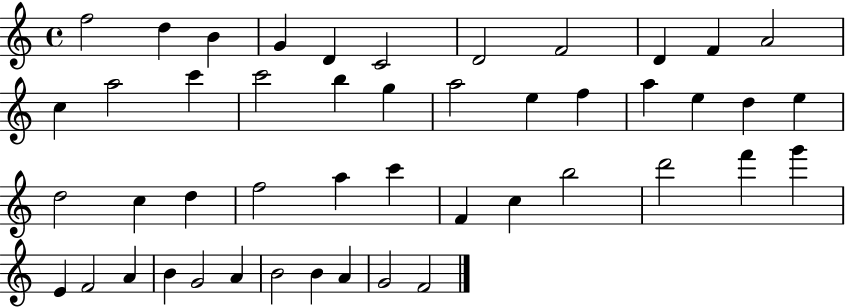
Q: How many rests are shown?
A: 0